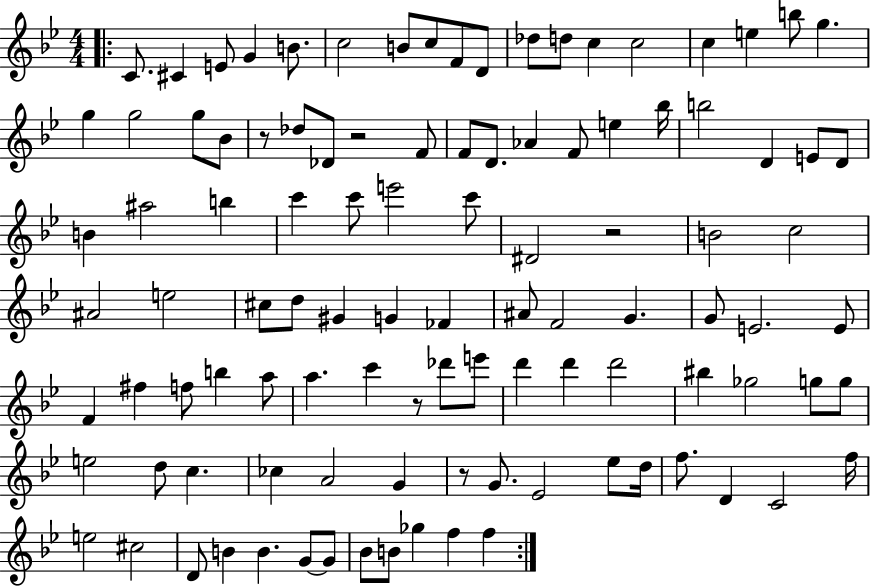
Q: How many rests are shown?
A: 5